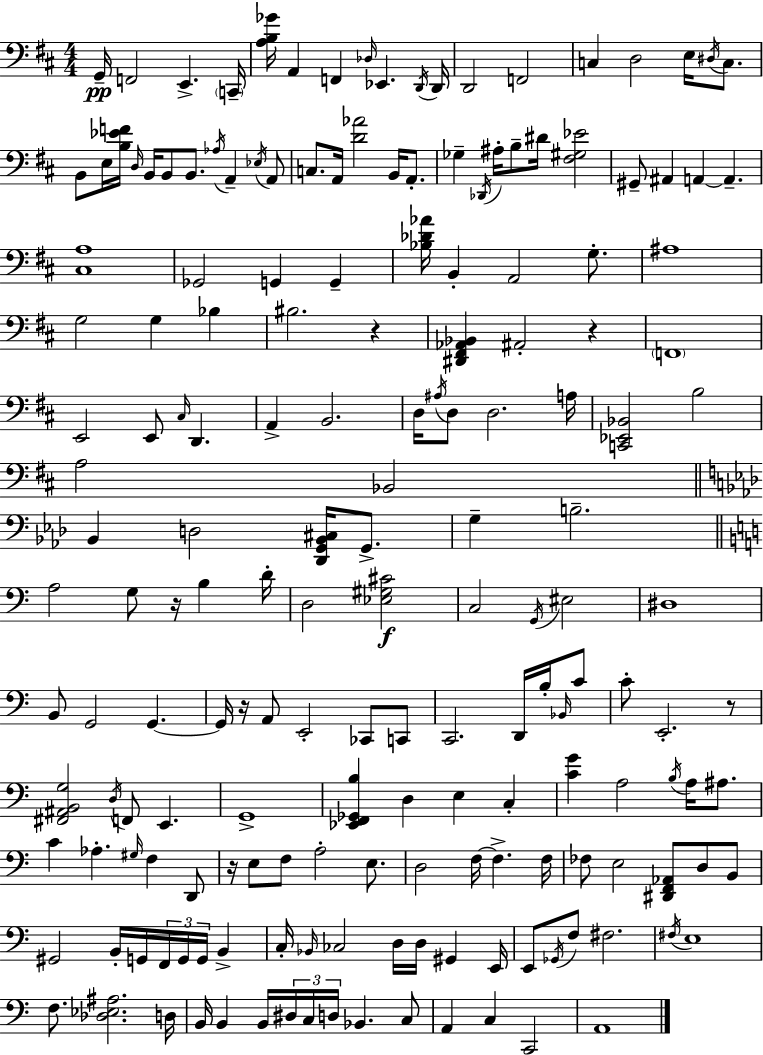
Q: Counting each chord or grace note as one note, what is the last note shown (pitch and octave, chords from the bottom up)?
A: A2